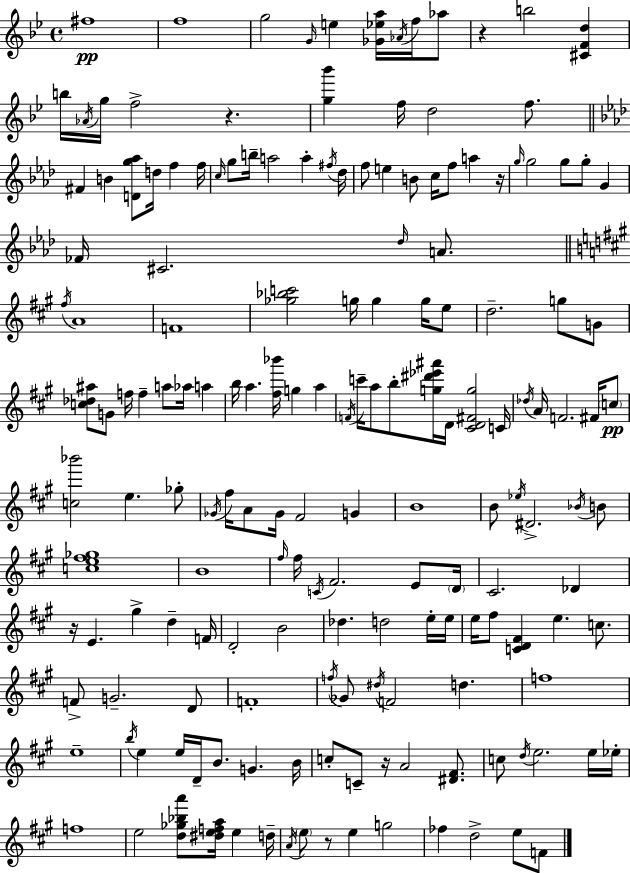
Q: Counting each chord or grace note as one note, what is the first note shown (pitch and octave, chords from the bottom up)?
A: F#5